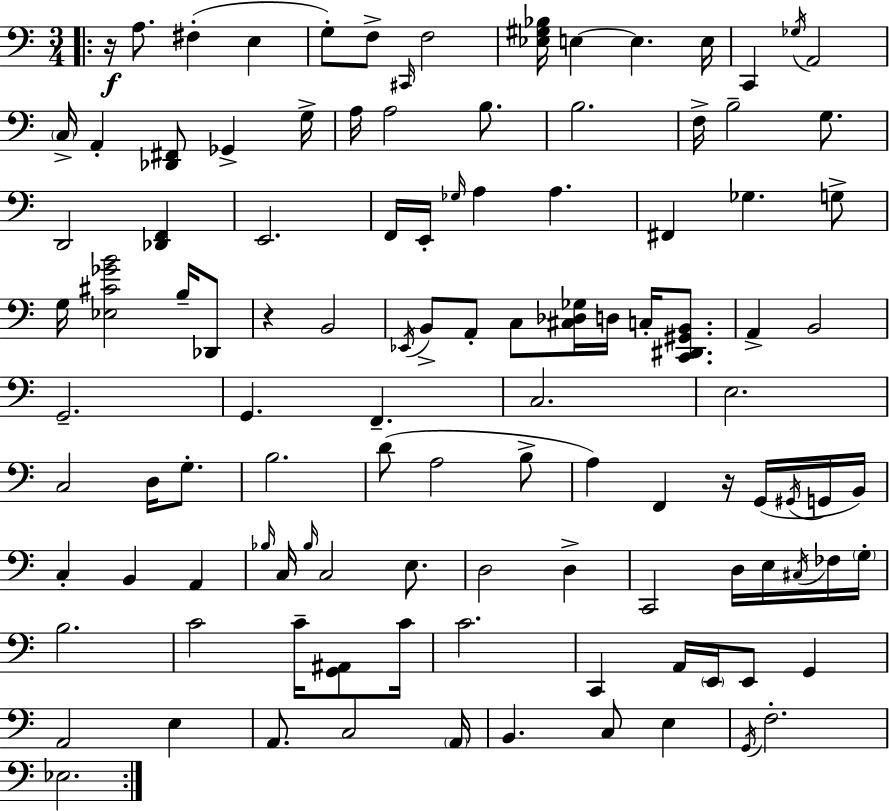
X:1
T:
M:3/4
L:1/8
K:Am clef=bass
|: !f!z/2 A,3/2 (.^F,2 E,2 | .G,) !accent!F, {^C,,/2} F,4 | [_E,^G,_B,]/2 =E,2- =E,3 =E,/2 | C,,2 {/_G,/2} A,,4 |
!accent!C,/2 .A,,2 [_D,,^F,,] !accent!_G,,2 !accent!=G,/2 | A,/2 A,4 B,3/2 | B,6 | !accent!F,/2 !tenuto!B,4 G,3/2 |
D,,4 [_D,,F,,]2 | E,,6 | F,,/2 .E,,/2 {_G,/2} A,2 A,3 | ^F,,2 _G,3 !accent!=G, |
G,/2 [_E,^C_GB]4 !tenuto!B,/2 _D,, | z2 B,,4 | {/_E,,/2} !accent!B,, .A,, C, [^C,_D,_G,]/2 =D,/2 .=C,/2 [=C,,^D,,^G,,B,,]3/2 | !accent!A,,2 B,,4 |
!tenuto!G,,6 | G,,3 !tenuto!F,,3 | C,6 | E,6 |
C,4 D,/2 .G,3/2 | B,6 | (D A,4 !accent!B, | A,2) F,,2 z/2 (G,,/2 {/^G,,/2} =G,,/2 B,,/2) |
.C,2 B,,2 A,,2 | {_B,/2} C,/2 {_B,/2} C,4 E,3/2 | D,4 !accent!D,2 | C,,4 D,/2 E,/2 {/^C,/2} _F,/2 .G,/2 |
B,6 | C4 !tenuto!C/2 [G,,^A,,] C/2 | C6 | C,,2 A,,/2 E,,/2 E,, G,,2 |
A,,4 E,2 | A,,3/2 C,4 A,,/2 | B,,3 C, E,2 | {/G,,/2} .F,6 |
_E,6 :|